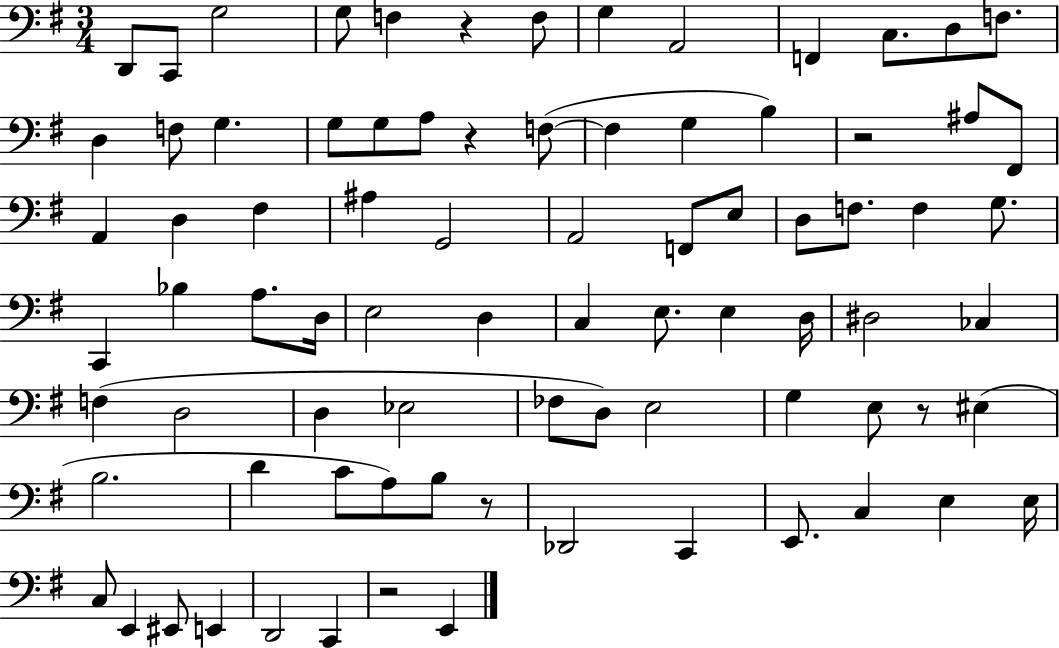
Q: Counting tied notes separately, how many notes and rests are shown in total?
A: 82